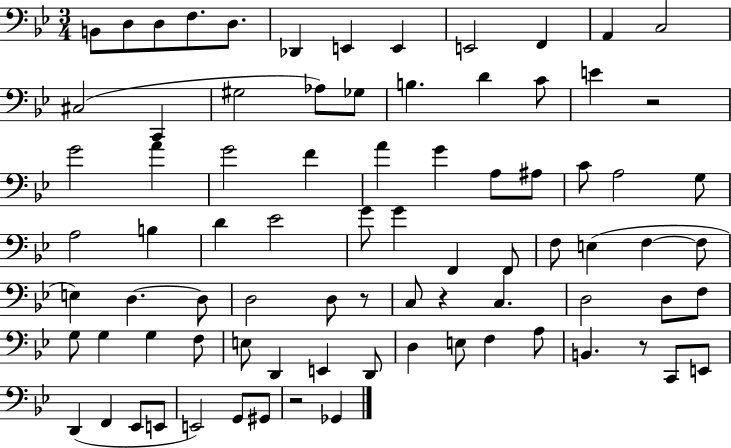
B2/e D3/e D3/e F3/e. D3/e. Db2/q E2/q E2/q E2/h F2/q A2/q C3/h C#3/h C2/q G#3/h Ab3/e Gb3/e B3/q. D4/q C4/e E4/q R/h G4/h A4/q G4/h F4/q A4/q G4/q A3/e A#3/e C4/e A3/h G3/e A3/h B3/q D4/q Eb4/h G4/e G4/q F2/q F2/e F3/e E3/q F3/q F3/e E3/q D3/q. D3/e D3/h D3/e R/e C3/e R/q C3/q. D3/h D3/e F3/e G3/e G3/q G3/q F3/e E3/e D2/q E2/q D2/e D3/q E3/e F3/q A3/e B2/q. R/e C2/e E2/e D2/q F2/q Eb2/e E2/e E2/h G2/e G#2/e R/h Gb2/q